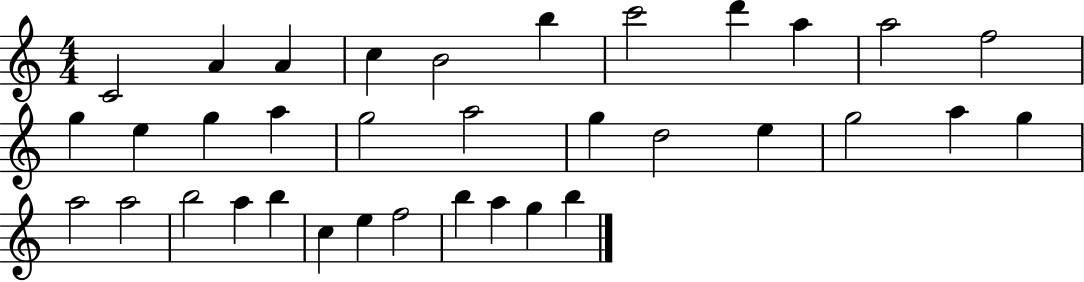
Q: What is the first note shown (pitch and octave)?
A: C4